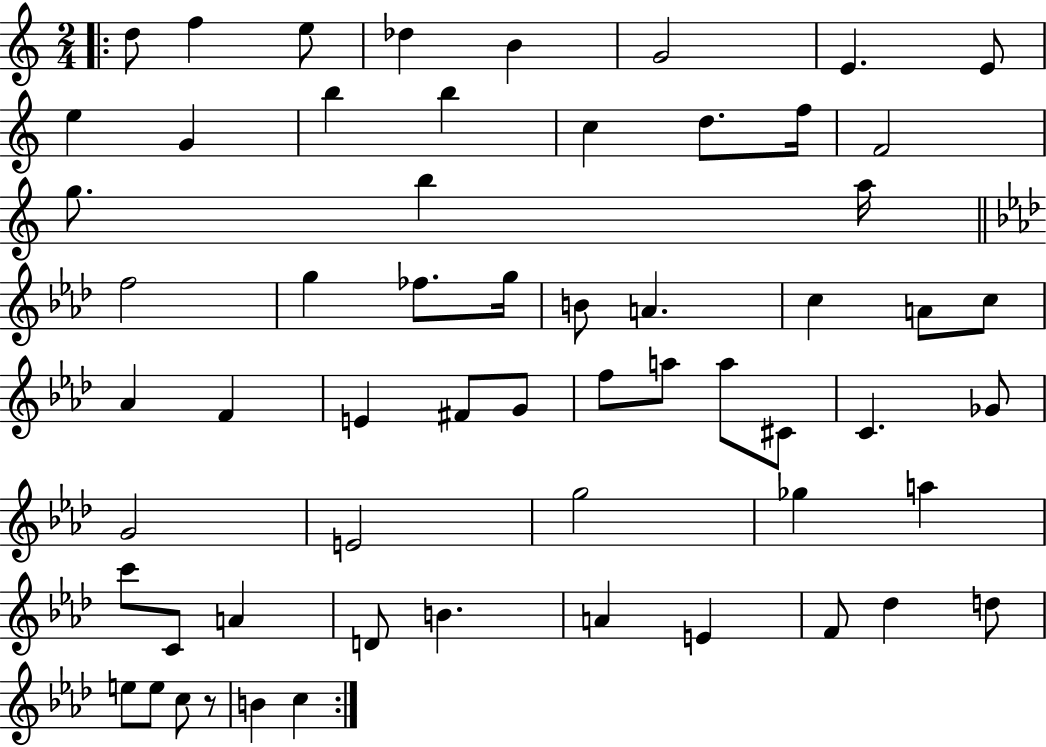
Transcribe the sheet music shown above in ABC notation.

X:1
T:
M:2/4
L:1/8
K:C
|: d f2 e | _d2 B2 | G4 | E3 E |
e2 G2 | b2 b2 | c2 d3/2 f/2 | F4 |
g3/2 b2 a/2 ||
K:Fm
f4 | g2 _f3/2 g/2 | =B =A3 | c2 =A c |
A2 F2 | =E2 ^F G | f =a =a ^C | C3 _G |
G4 | =E4 | g4 | _g2 =a2 |
c' C =A2 | =D =B3 | =A2 =E2 | F d2 =d |
=e =e c z | =B2 c2 :|